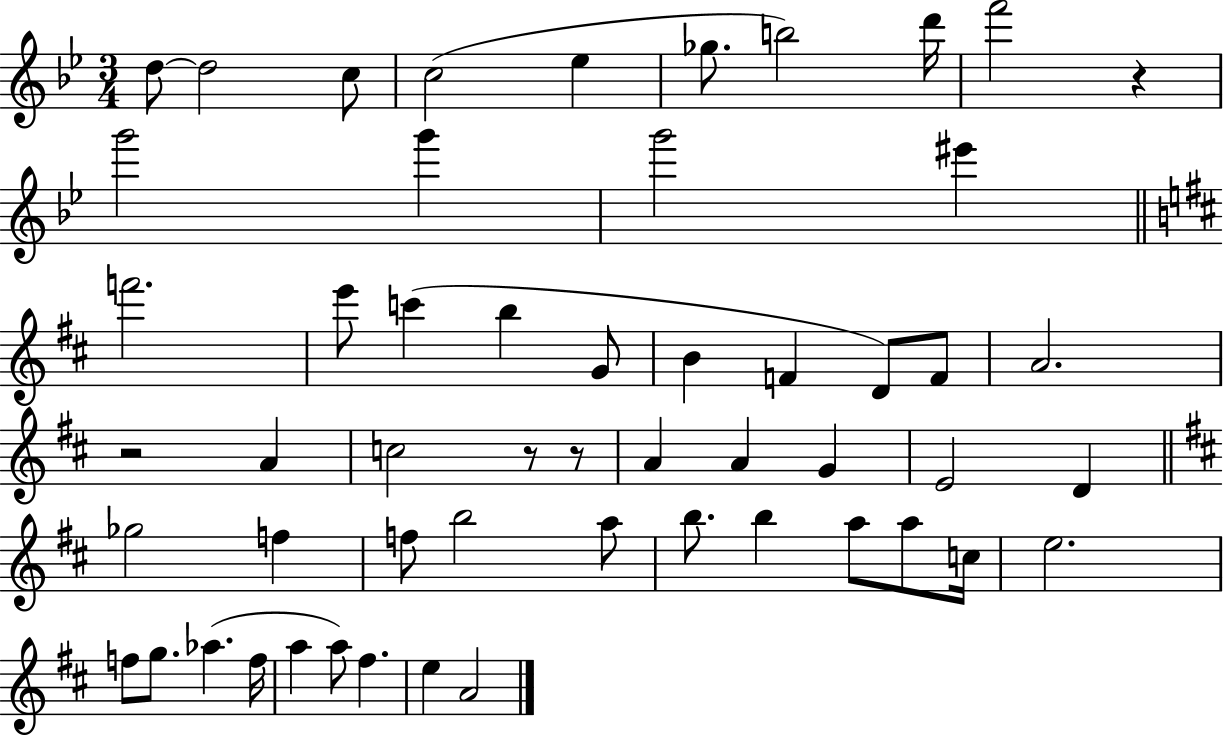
X:1
T:
M:3/4
L:1/8
K:Bb
d- d4 c | (c4 e2 | _g3/2 =b4) d'/2 | f'4 z2 |
g'4 g'2 | g'4 ^e'2 ||
K:D
=f'6 | e' (=c'2 b2 G | B2 =F2 D) =F | A6 |
z4 A2 | =c4 z z | A2 A2 G2 | E4 D2 ||
K:D
_g4 =f2 | =f b4 a | b3/2 b2 a a =c/2 | e6 |
=f g3/2 (_a3 =f/2 | a2 a) f3 | e2 A4 |]